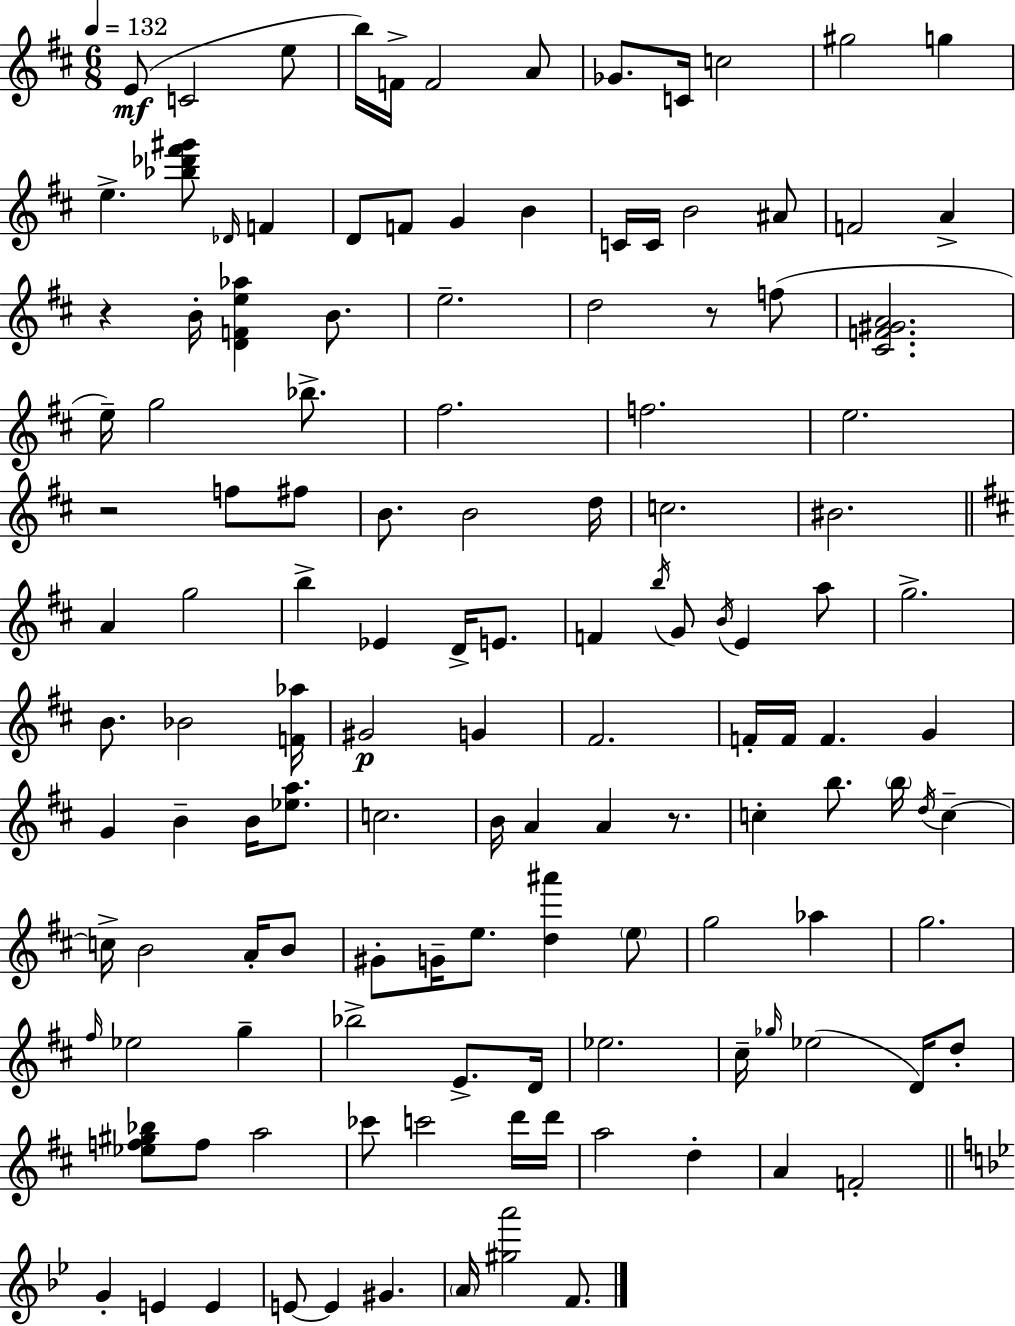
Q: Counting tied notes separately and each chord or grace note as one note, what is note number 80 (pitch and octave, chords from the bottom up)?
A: B5